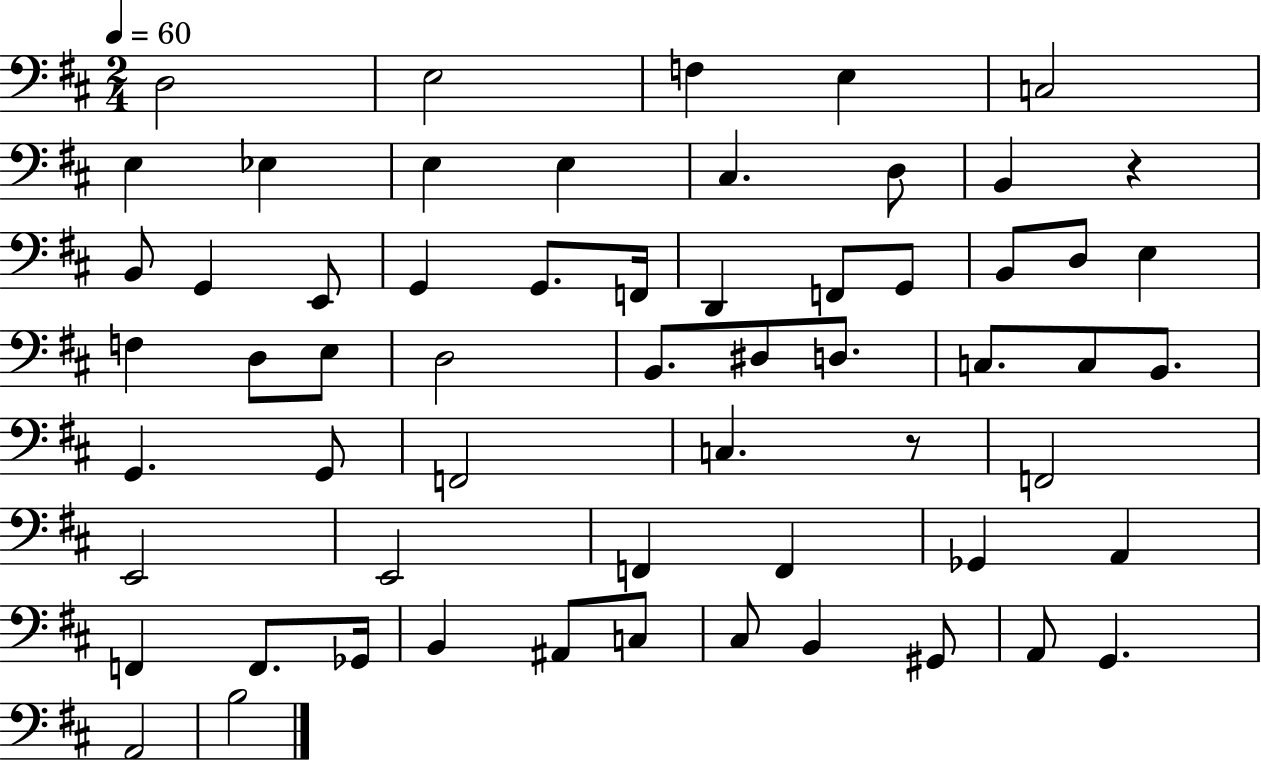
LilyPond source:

{
  \clef bass
  \numericTimeSignature
  \time 2/4
  \key d \major
  \tempo 4 = 60
  d2 | e2 | f4 e4 | c2 | \break e4 ees4 | e4 e4 | cis4. d8 | b,4 r4 | \break b,8 g,4 e,8 | g,4 g,8. f,16 | d,4 f,8 g,8 | b,8 d8 e4 | \break f4 d8 e8 | d2 | b,8. dis8 d8. | c8. c8 b,8. | \break g,4. g,8 | f,2 | c4. r8 | f,2 | \break e,2 | e,2 | f,4 f,4 | ges,4 a,4 | \break f,4 f,8. ges,16 | b,4 ais,8 c8 | cis8 b,4 gis,8 | a,8 g,4. | \break a,2 | b2 | \bar "|."
}